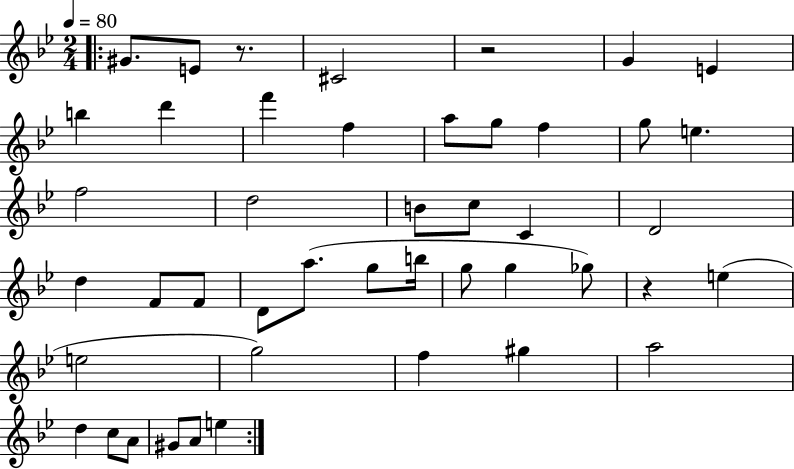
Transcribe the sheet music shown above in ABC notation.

X:1
T:
M:2/4
L:1/8
Q:1/4=80
K:Bb
|: ^G3/2 =E z3/2 | ^C4 | z4 | G2 =E2 |
=b2 d'2 | f'2 f2 | a g f2 | g =e3 |
f4 | d4 | =B c C2 | D4 |
d2 F F | D (a3/2 g =b/2 | g g2 _g) | z2 (=e2 |
=e4 | g4) | f2 ^g2 | a4 |
d2 c A | ^G A =e2 :|